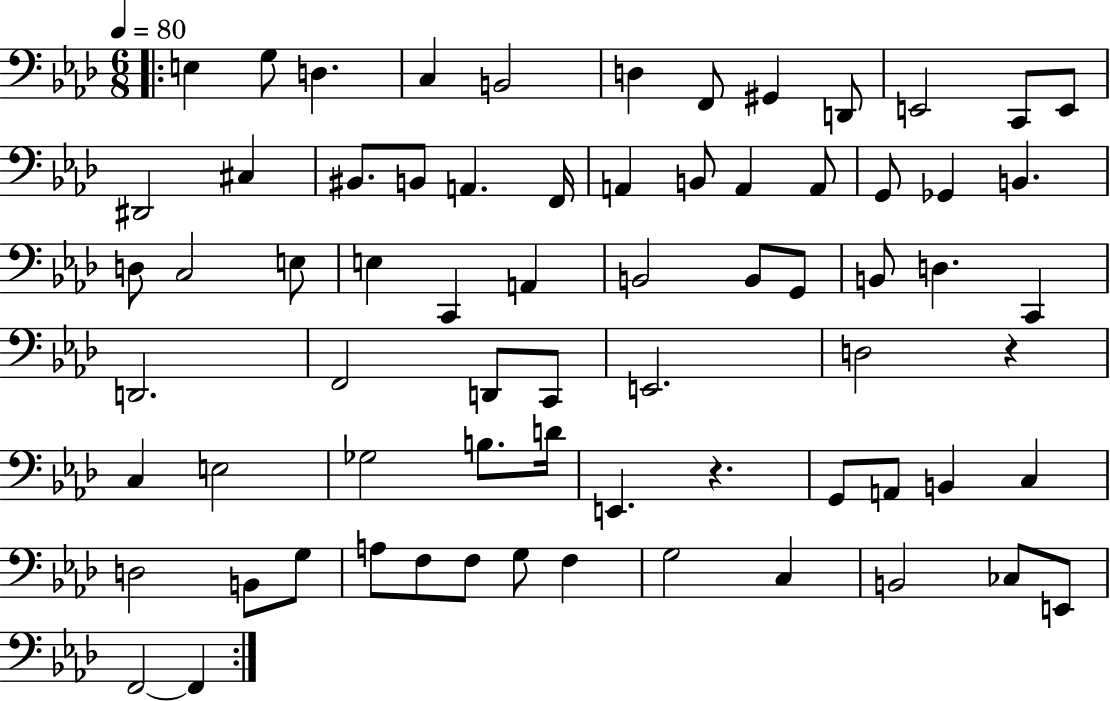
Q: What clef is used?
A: bass